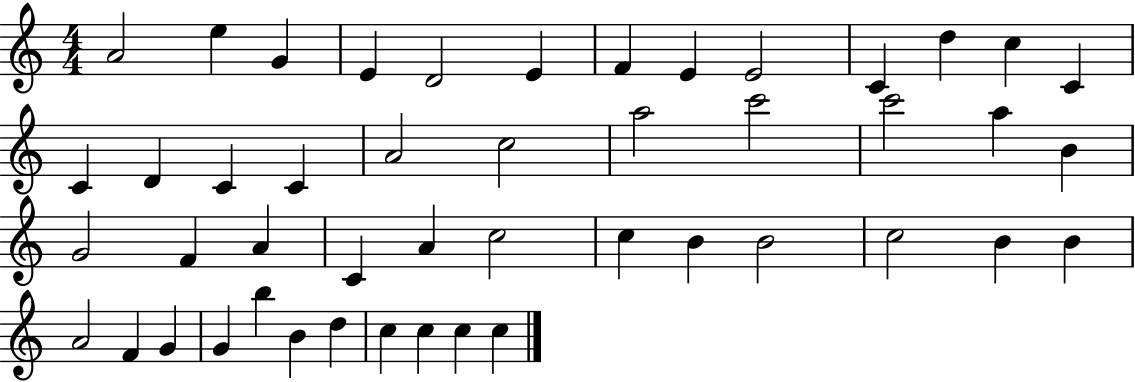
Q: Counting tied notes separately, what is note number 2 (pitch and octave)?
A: E5